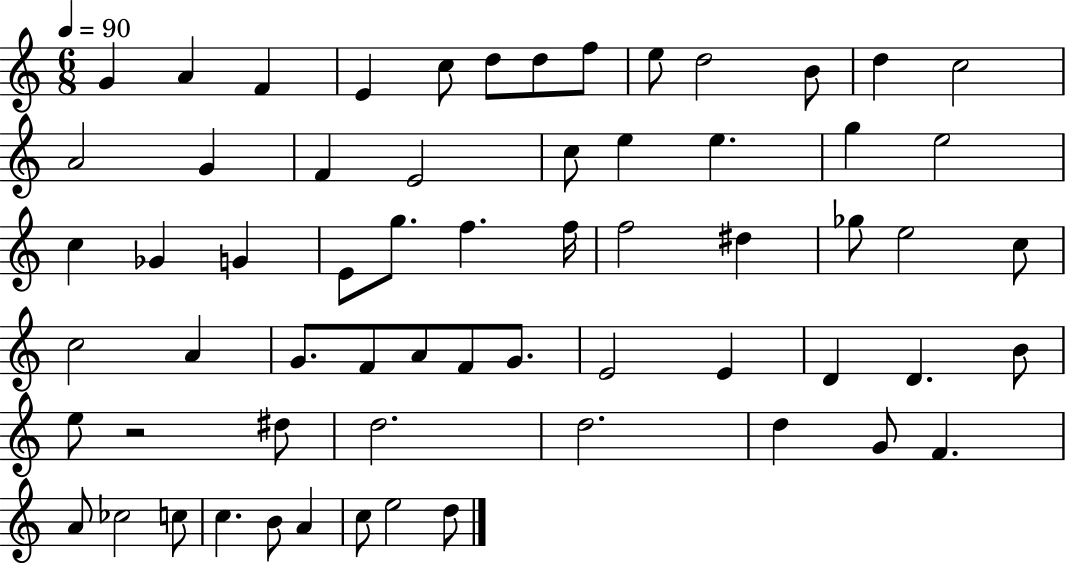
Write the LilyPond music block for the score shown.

{
  \clef treble
  \numericTimeSignature
  \time 6/8
  \key c \major
  \tempo 4 = 90
  g'4 a'4 f'4 | e'4 c''8 d''8 d''8 f''8 | e''8 d''2 b'8 | d''4 c''2 | \break a'2 g'4 | f'4 e'2 | c''8 e''4 e''4. | g''4 e''2 | \break c''4 ges'4 g'4 | e'8 g''8. f''4. f''16 | f''2 dis''4 | ges''8 e''2 c''8 | \break c''2 a'4 | g'8. f'8 a'8 f'8 g'8. | e'2 e'4 | d'4 d'4. b'8 | \break e''8 r2 dis''8 | d''2. | d''2. | d''4 g'8 f'4. | \break a'8 ces''2 c''8 | c''4. b'8 a'4 | c''8 e''2 d''8 | \bar "|."
}